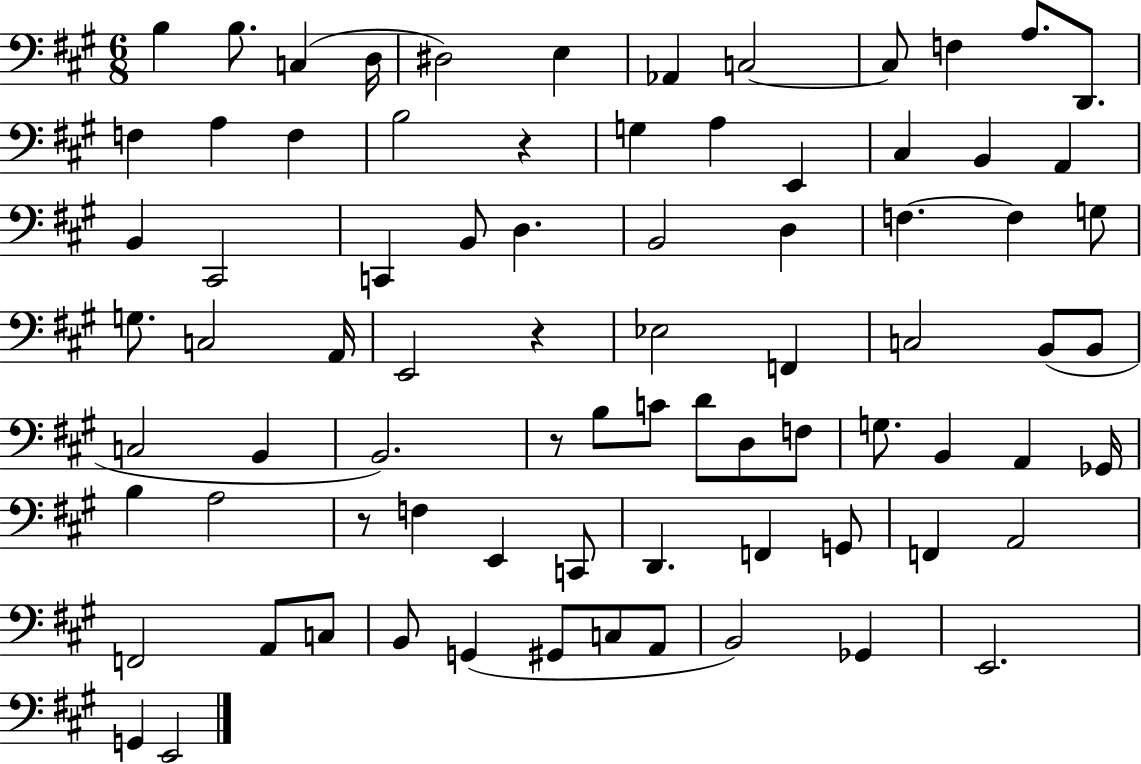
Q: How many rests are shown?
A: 4